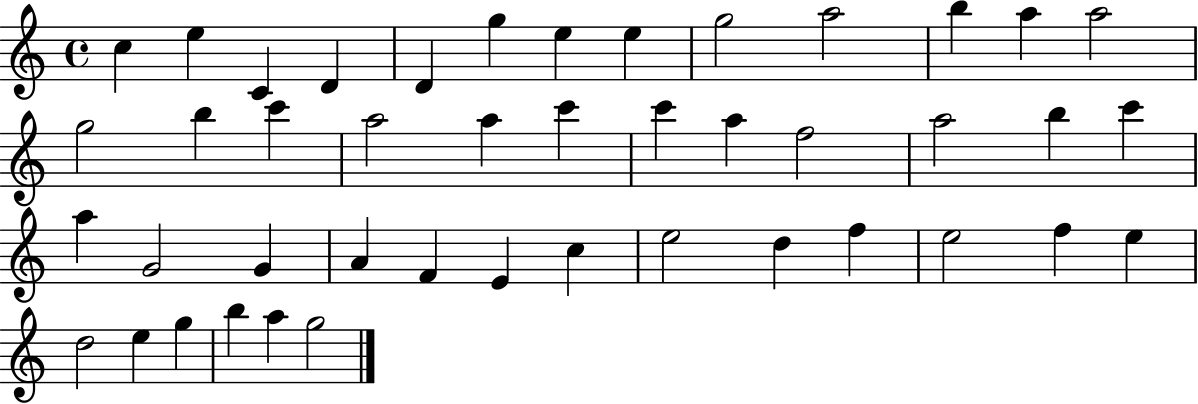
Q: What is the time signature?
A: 4/4